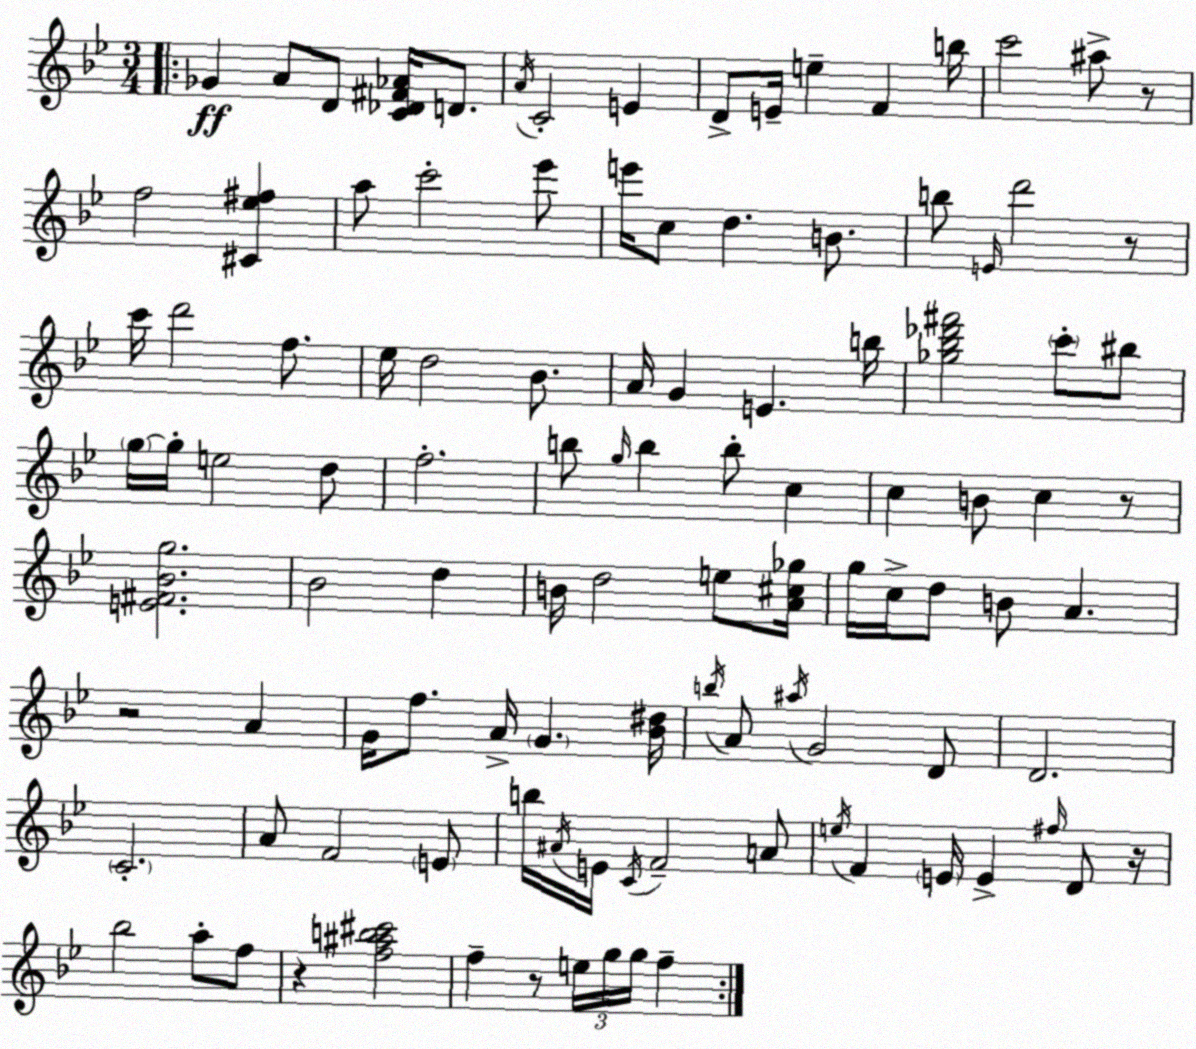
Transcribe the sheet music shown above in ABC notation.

X:1
T:
M:3/4
L:1/8
K:Bb
|: !ff!_G2 A D [C_D^F_A]/2 =D3/2 | {/A/2} .C4 =E2 | !accent!D !tenuto!=E/2 !tenuto!=e2 F2 =b/2 | c'4 !accent!^a z |
f4 [^Ce^f]2 | a .c'4 e' | =e'/2 c d3 =B3/2 | =b {=E/2} d'4 z |
c'/2 d'4 f3/2 | e/2 d4 B3/2 | A/2 G2 =E3 =b/2 | [_gb_d'^f']4 .c' ^b |
g/2- .g/2 =e4 d | .f6 | =b {g/2} =b2 .=b c2 | c2 =B c2 z |
[=E^FBg]6 | B4 d2 | =B/2 d4 =e [A^c_g]/2 | g/2 !accent!c/2 d =B A3 |
z4 A2 | G/2 f3/2 !accent!A/2 G3 [B^d]/2 | {/=b/2} A {/^a/2} G4 D | D6 |
.C6 | A F4 =E | =b/2 {/^A/2} =E/2 {/C/2} !tenuto!F4 =A | {/=e/2} F2 =E/2 !accent!=E2 {^f/2} D z/2 |
b4 .a f | z2 [f^a=b^c']4 | !tenuto!f2 z (3=e/2 g/2 g/2 !tenuto!f2 :|